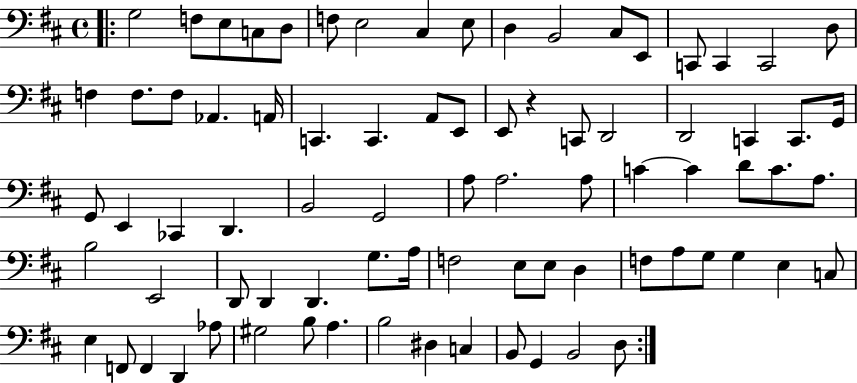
G3/h F3/e E3/e C3/e D3/e F3/e E3/h C#3/q E3/e D3/q B2/h C#3/e E2/e C2/e C2/q C2/h D3/e F3/q F3/e. F3/e Ab2/q. A2/s C2/q. C2/q. A2/e E2/e E2/e R/q C2/e D2/h D2/h C2/q C2/e. G2/s G2/e E2/q Cb2/q D2/q. B2/h G2/h A3/e A3/h. A3/e C4/q C4/q D4/e C4/e. A3/e. B3/h E2/h D2/e D2/q D2/q. G3/e. A3/s F3/h E3/e E3/e D3/q F3/e A3/e G3/e G3/q E3/q C3/e E3/q F2/e F2/q D2/q Ab3/e G#3/h B3/e A3/q. B3/h D#3/q C3/q B2/e G2/q B2/h D3/e